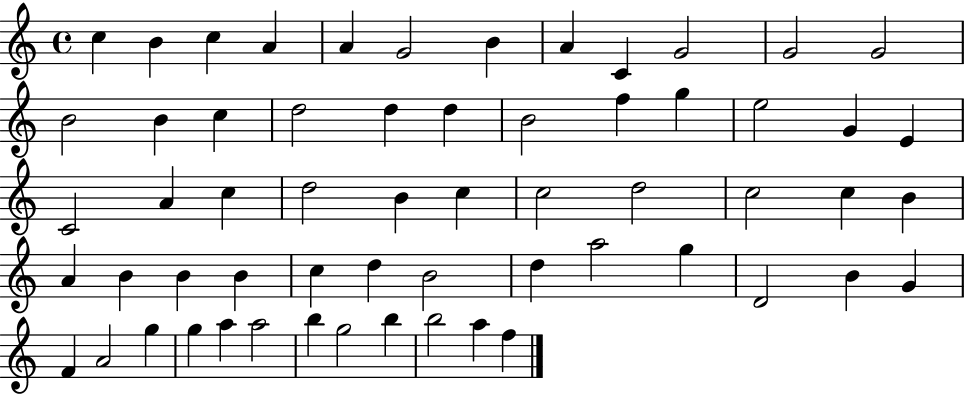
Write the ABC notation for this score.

X:1
T:
M:C
L:1/8
K:C
c2 B2 c2 A2 | A2 G4 B2 | A2 C2 G4 | G4 G4 |
B4 B2 c2 | d4 d2 d2 | B4 f2 g2 | e4 G2 E2 |
C4 A2 c2 | d4 B2 c2 | c4 d4 | c4 c2 B2 |
A2 B2 B2 B2 | c2 d2 B4 | d2 a4 g2 | D4 B2 G2 |
F2 A4 g2 | g2 a2 a4 | b2 g4 b2 | b4 a2 f2 |]